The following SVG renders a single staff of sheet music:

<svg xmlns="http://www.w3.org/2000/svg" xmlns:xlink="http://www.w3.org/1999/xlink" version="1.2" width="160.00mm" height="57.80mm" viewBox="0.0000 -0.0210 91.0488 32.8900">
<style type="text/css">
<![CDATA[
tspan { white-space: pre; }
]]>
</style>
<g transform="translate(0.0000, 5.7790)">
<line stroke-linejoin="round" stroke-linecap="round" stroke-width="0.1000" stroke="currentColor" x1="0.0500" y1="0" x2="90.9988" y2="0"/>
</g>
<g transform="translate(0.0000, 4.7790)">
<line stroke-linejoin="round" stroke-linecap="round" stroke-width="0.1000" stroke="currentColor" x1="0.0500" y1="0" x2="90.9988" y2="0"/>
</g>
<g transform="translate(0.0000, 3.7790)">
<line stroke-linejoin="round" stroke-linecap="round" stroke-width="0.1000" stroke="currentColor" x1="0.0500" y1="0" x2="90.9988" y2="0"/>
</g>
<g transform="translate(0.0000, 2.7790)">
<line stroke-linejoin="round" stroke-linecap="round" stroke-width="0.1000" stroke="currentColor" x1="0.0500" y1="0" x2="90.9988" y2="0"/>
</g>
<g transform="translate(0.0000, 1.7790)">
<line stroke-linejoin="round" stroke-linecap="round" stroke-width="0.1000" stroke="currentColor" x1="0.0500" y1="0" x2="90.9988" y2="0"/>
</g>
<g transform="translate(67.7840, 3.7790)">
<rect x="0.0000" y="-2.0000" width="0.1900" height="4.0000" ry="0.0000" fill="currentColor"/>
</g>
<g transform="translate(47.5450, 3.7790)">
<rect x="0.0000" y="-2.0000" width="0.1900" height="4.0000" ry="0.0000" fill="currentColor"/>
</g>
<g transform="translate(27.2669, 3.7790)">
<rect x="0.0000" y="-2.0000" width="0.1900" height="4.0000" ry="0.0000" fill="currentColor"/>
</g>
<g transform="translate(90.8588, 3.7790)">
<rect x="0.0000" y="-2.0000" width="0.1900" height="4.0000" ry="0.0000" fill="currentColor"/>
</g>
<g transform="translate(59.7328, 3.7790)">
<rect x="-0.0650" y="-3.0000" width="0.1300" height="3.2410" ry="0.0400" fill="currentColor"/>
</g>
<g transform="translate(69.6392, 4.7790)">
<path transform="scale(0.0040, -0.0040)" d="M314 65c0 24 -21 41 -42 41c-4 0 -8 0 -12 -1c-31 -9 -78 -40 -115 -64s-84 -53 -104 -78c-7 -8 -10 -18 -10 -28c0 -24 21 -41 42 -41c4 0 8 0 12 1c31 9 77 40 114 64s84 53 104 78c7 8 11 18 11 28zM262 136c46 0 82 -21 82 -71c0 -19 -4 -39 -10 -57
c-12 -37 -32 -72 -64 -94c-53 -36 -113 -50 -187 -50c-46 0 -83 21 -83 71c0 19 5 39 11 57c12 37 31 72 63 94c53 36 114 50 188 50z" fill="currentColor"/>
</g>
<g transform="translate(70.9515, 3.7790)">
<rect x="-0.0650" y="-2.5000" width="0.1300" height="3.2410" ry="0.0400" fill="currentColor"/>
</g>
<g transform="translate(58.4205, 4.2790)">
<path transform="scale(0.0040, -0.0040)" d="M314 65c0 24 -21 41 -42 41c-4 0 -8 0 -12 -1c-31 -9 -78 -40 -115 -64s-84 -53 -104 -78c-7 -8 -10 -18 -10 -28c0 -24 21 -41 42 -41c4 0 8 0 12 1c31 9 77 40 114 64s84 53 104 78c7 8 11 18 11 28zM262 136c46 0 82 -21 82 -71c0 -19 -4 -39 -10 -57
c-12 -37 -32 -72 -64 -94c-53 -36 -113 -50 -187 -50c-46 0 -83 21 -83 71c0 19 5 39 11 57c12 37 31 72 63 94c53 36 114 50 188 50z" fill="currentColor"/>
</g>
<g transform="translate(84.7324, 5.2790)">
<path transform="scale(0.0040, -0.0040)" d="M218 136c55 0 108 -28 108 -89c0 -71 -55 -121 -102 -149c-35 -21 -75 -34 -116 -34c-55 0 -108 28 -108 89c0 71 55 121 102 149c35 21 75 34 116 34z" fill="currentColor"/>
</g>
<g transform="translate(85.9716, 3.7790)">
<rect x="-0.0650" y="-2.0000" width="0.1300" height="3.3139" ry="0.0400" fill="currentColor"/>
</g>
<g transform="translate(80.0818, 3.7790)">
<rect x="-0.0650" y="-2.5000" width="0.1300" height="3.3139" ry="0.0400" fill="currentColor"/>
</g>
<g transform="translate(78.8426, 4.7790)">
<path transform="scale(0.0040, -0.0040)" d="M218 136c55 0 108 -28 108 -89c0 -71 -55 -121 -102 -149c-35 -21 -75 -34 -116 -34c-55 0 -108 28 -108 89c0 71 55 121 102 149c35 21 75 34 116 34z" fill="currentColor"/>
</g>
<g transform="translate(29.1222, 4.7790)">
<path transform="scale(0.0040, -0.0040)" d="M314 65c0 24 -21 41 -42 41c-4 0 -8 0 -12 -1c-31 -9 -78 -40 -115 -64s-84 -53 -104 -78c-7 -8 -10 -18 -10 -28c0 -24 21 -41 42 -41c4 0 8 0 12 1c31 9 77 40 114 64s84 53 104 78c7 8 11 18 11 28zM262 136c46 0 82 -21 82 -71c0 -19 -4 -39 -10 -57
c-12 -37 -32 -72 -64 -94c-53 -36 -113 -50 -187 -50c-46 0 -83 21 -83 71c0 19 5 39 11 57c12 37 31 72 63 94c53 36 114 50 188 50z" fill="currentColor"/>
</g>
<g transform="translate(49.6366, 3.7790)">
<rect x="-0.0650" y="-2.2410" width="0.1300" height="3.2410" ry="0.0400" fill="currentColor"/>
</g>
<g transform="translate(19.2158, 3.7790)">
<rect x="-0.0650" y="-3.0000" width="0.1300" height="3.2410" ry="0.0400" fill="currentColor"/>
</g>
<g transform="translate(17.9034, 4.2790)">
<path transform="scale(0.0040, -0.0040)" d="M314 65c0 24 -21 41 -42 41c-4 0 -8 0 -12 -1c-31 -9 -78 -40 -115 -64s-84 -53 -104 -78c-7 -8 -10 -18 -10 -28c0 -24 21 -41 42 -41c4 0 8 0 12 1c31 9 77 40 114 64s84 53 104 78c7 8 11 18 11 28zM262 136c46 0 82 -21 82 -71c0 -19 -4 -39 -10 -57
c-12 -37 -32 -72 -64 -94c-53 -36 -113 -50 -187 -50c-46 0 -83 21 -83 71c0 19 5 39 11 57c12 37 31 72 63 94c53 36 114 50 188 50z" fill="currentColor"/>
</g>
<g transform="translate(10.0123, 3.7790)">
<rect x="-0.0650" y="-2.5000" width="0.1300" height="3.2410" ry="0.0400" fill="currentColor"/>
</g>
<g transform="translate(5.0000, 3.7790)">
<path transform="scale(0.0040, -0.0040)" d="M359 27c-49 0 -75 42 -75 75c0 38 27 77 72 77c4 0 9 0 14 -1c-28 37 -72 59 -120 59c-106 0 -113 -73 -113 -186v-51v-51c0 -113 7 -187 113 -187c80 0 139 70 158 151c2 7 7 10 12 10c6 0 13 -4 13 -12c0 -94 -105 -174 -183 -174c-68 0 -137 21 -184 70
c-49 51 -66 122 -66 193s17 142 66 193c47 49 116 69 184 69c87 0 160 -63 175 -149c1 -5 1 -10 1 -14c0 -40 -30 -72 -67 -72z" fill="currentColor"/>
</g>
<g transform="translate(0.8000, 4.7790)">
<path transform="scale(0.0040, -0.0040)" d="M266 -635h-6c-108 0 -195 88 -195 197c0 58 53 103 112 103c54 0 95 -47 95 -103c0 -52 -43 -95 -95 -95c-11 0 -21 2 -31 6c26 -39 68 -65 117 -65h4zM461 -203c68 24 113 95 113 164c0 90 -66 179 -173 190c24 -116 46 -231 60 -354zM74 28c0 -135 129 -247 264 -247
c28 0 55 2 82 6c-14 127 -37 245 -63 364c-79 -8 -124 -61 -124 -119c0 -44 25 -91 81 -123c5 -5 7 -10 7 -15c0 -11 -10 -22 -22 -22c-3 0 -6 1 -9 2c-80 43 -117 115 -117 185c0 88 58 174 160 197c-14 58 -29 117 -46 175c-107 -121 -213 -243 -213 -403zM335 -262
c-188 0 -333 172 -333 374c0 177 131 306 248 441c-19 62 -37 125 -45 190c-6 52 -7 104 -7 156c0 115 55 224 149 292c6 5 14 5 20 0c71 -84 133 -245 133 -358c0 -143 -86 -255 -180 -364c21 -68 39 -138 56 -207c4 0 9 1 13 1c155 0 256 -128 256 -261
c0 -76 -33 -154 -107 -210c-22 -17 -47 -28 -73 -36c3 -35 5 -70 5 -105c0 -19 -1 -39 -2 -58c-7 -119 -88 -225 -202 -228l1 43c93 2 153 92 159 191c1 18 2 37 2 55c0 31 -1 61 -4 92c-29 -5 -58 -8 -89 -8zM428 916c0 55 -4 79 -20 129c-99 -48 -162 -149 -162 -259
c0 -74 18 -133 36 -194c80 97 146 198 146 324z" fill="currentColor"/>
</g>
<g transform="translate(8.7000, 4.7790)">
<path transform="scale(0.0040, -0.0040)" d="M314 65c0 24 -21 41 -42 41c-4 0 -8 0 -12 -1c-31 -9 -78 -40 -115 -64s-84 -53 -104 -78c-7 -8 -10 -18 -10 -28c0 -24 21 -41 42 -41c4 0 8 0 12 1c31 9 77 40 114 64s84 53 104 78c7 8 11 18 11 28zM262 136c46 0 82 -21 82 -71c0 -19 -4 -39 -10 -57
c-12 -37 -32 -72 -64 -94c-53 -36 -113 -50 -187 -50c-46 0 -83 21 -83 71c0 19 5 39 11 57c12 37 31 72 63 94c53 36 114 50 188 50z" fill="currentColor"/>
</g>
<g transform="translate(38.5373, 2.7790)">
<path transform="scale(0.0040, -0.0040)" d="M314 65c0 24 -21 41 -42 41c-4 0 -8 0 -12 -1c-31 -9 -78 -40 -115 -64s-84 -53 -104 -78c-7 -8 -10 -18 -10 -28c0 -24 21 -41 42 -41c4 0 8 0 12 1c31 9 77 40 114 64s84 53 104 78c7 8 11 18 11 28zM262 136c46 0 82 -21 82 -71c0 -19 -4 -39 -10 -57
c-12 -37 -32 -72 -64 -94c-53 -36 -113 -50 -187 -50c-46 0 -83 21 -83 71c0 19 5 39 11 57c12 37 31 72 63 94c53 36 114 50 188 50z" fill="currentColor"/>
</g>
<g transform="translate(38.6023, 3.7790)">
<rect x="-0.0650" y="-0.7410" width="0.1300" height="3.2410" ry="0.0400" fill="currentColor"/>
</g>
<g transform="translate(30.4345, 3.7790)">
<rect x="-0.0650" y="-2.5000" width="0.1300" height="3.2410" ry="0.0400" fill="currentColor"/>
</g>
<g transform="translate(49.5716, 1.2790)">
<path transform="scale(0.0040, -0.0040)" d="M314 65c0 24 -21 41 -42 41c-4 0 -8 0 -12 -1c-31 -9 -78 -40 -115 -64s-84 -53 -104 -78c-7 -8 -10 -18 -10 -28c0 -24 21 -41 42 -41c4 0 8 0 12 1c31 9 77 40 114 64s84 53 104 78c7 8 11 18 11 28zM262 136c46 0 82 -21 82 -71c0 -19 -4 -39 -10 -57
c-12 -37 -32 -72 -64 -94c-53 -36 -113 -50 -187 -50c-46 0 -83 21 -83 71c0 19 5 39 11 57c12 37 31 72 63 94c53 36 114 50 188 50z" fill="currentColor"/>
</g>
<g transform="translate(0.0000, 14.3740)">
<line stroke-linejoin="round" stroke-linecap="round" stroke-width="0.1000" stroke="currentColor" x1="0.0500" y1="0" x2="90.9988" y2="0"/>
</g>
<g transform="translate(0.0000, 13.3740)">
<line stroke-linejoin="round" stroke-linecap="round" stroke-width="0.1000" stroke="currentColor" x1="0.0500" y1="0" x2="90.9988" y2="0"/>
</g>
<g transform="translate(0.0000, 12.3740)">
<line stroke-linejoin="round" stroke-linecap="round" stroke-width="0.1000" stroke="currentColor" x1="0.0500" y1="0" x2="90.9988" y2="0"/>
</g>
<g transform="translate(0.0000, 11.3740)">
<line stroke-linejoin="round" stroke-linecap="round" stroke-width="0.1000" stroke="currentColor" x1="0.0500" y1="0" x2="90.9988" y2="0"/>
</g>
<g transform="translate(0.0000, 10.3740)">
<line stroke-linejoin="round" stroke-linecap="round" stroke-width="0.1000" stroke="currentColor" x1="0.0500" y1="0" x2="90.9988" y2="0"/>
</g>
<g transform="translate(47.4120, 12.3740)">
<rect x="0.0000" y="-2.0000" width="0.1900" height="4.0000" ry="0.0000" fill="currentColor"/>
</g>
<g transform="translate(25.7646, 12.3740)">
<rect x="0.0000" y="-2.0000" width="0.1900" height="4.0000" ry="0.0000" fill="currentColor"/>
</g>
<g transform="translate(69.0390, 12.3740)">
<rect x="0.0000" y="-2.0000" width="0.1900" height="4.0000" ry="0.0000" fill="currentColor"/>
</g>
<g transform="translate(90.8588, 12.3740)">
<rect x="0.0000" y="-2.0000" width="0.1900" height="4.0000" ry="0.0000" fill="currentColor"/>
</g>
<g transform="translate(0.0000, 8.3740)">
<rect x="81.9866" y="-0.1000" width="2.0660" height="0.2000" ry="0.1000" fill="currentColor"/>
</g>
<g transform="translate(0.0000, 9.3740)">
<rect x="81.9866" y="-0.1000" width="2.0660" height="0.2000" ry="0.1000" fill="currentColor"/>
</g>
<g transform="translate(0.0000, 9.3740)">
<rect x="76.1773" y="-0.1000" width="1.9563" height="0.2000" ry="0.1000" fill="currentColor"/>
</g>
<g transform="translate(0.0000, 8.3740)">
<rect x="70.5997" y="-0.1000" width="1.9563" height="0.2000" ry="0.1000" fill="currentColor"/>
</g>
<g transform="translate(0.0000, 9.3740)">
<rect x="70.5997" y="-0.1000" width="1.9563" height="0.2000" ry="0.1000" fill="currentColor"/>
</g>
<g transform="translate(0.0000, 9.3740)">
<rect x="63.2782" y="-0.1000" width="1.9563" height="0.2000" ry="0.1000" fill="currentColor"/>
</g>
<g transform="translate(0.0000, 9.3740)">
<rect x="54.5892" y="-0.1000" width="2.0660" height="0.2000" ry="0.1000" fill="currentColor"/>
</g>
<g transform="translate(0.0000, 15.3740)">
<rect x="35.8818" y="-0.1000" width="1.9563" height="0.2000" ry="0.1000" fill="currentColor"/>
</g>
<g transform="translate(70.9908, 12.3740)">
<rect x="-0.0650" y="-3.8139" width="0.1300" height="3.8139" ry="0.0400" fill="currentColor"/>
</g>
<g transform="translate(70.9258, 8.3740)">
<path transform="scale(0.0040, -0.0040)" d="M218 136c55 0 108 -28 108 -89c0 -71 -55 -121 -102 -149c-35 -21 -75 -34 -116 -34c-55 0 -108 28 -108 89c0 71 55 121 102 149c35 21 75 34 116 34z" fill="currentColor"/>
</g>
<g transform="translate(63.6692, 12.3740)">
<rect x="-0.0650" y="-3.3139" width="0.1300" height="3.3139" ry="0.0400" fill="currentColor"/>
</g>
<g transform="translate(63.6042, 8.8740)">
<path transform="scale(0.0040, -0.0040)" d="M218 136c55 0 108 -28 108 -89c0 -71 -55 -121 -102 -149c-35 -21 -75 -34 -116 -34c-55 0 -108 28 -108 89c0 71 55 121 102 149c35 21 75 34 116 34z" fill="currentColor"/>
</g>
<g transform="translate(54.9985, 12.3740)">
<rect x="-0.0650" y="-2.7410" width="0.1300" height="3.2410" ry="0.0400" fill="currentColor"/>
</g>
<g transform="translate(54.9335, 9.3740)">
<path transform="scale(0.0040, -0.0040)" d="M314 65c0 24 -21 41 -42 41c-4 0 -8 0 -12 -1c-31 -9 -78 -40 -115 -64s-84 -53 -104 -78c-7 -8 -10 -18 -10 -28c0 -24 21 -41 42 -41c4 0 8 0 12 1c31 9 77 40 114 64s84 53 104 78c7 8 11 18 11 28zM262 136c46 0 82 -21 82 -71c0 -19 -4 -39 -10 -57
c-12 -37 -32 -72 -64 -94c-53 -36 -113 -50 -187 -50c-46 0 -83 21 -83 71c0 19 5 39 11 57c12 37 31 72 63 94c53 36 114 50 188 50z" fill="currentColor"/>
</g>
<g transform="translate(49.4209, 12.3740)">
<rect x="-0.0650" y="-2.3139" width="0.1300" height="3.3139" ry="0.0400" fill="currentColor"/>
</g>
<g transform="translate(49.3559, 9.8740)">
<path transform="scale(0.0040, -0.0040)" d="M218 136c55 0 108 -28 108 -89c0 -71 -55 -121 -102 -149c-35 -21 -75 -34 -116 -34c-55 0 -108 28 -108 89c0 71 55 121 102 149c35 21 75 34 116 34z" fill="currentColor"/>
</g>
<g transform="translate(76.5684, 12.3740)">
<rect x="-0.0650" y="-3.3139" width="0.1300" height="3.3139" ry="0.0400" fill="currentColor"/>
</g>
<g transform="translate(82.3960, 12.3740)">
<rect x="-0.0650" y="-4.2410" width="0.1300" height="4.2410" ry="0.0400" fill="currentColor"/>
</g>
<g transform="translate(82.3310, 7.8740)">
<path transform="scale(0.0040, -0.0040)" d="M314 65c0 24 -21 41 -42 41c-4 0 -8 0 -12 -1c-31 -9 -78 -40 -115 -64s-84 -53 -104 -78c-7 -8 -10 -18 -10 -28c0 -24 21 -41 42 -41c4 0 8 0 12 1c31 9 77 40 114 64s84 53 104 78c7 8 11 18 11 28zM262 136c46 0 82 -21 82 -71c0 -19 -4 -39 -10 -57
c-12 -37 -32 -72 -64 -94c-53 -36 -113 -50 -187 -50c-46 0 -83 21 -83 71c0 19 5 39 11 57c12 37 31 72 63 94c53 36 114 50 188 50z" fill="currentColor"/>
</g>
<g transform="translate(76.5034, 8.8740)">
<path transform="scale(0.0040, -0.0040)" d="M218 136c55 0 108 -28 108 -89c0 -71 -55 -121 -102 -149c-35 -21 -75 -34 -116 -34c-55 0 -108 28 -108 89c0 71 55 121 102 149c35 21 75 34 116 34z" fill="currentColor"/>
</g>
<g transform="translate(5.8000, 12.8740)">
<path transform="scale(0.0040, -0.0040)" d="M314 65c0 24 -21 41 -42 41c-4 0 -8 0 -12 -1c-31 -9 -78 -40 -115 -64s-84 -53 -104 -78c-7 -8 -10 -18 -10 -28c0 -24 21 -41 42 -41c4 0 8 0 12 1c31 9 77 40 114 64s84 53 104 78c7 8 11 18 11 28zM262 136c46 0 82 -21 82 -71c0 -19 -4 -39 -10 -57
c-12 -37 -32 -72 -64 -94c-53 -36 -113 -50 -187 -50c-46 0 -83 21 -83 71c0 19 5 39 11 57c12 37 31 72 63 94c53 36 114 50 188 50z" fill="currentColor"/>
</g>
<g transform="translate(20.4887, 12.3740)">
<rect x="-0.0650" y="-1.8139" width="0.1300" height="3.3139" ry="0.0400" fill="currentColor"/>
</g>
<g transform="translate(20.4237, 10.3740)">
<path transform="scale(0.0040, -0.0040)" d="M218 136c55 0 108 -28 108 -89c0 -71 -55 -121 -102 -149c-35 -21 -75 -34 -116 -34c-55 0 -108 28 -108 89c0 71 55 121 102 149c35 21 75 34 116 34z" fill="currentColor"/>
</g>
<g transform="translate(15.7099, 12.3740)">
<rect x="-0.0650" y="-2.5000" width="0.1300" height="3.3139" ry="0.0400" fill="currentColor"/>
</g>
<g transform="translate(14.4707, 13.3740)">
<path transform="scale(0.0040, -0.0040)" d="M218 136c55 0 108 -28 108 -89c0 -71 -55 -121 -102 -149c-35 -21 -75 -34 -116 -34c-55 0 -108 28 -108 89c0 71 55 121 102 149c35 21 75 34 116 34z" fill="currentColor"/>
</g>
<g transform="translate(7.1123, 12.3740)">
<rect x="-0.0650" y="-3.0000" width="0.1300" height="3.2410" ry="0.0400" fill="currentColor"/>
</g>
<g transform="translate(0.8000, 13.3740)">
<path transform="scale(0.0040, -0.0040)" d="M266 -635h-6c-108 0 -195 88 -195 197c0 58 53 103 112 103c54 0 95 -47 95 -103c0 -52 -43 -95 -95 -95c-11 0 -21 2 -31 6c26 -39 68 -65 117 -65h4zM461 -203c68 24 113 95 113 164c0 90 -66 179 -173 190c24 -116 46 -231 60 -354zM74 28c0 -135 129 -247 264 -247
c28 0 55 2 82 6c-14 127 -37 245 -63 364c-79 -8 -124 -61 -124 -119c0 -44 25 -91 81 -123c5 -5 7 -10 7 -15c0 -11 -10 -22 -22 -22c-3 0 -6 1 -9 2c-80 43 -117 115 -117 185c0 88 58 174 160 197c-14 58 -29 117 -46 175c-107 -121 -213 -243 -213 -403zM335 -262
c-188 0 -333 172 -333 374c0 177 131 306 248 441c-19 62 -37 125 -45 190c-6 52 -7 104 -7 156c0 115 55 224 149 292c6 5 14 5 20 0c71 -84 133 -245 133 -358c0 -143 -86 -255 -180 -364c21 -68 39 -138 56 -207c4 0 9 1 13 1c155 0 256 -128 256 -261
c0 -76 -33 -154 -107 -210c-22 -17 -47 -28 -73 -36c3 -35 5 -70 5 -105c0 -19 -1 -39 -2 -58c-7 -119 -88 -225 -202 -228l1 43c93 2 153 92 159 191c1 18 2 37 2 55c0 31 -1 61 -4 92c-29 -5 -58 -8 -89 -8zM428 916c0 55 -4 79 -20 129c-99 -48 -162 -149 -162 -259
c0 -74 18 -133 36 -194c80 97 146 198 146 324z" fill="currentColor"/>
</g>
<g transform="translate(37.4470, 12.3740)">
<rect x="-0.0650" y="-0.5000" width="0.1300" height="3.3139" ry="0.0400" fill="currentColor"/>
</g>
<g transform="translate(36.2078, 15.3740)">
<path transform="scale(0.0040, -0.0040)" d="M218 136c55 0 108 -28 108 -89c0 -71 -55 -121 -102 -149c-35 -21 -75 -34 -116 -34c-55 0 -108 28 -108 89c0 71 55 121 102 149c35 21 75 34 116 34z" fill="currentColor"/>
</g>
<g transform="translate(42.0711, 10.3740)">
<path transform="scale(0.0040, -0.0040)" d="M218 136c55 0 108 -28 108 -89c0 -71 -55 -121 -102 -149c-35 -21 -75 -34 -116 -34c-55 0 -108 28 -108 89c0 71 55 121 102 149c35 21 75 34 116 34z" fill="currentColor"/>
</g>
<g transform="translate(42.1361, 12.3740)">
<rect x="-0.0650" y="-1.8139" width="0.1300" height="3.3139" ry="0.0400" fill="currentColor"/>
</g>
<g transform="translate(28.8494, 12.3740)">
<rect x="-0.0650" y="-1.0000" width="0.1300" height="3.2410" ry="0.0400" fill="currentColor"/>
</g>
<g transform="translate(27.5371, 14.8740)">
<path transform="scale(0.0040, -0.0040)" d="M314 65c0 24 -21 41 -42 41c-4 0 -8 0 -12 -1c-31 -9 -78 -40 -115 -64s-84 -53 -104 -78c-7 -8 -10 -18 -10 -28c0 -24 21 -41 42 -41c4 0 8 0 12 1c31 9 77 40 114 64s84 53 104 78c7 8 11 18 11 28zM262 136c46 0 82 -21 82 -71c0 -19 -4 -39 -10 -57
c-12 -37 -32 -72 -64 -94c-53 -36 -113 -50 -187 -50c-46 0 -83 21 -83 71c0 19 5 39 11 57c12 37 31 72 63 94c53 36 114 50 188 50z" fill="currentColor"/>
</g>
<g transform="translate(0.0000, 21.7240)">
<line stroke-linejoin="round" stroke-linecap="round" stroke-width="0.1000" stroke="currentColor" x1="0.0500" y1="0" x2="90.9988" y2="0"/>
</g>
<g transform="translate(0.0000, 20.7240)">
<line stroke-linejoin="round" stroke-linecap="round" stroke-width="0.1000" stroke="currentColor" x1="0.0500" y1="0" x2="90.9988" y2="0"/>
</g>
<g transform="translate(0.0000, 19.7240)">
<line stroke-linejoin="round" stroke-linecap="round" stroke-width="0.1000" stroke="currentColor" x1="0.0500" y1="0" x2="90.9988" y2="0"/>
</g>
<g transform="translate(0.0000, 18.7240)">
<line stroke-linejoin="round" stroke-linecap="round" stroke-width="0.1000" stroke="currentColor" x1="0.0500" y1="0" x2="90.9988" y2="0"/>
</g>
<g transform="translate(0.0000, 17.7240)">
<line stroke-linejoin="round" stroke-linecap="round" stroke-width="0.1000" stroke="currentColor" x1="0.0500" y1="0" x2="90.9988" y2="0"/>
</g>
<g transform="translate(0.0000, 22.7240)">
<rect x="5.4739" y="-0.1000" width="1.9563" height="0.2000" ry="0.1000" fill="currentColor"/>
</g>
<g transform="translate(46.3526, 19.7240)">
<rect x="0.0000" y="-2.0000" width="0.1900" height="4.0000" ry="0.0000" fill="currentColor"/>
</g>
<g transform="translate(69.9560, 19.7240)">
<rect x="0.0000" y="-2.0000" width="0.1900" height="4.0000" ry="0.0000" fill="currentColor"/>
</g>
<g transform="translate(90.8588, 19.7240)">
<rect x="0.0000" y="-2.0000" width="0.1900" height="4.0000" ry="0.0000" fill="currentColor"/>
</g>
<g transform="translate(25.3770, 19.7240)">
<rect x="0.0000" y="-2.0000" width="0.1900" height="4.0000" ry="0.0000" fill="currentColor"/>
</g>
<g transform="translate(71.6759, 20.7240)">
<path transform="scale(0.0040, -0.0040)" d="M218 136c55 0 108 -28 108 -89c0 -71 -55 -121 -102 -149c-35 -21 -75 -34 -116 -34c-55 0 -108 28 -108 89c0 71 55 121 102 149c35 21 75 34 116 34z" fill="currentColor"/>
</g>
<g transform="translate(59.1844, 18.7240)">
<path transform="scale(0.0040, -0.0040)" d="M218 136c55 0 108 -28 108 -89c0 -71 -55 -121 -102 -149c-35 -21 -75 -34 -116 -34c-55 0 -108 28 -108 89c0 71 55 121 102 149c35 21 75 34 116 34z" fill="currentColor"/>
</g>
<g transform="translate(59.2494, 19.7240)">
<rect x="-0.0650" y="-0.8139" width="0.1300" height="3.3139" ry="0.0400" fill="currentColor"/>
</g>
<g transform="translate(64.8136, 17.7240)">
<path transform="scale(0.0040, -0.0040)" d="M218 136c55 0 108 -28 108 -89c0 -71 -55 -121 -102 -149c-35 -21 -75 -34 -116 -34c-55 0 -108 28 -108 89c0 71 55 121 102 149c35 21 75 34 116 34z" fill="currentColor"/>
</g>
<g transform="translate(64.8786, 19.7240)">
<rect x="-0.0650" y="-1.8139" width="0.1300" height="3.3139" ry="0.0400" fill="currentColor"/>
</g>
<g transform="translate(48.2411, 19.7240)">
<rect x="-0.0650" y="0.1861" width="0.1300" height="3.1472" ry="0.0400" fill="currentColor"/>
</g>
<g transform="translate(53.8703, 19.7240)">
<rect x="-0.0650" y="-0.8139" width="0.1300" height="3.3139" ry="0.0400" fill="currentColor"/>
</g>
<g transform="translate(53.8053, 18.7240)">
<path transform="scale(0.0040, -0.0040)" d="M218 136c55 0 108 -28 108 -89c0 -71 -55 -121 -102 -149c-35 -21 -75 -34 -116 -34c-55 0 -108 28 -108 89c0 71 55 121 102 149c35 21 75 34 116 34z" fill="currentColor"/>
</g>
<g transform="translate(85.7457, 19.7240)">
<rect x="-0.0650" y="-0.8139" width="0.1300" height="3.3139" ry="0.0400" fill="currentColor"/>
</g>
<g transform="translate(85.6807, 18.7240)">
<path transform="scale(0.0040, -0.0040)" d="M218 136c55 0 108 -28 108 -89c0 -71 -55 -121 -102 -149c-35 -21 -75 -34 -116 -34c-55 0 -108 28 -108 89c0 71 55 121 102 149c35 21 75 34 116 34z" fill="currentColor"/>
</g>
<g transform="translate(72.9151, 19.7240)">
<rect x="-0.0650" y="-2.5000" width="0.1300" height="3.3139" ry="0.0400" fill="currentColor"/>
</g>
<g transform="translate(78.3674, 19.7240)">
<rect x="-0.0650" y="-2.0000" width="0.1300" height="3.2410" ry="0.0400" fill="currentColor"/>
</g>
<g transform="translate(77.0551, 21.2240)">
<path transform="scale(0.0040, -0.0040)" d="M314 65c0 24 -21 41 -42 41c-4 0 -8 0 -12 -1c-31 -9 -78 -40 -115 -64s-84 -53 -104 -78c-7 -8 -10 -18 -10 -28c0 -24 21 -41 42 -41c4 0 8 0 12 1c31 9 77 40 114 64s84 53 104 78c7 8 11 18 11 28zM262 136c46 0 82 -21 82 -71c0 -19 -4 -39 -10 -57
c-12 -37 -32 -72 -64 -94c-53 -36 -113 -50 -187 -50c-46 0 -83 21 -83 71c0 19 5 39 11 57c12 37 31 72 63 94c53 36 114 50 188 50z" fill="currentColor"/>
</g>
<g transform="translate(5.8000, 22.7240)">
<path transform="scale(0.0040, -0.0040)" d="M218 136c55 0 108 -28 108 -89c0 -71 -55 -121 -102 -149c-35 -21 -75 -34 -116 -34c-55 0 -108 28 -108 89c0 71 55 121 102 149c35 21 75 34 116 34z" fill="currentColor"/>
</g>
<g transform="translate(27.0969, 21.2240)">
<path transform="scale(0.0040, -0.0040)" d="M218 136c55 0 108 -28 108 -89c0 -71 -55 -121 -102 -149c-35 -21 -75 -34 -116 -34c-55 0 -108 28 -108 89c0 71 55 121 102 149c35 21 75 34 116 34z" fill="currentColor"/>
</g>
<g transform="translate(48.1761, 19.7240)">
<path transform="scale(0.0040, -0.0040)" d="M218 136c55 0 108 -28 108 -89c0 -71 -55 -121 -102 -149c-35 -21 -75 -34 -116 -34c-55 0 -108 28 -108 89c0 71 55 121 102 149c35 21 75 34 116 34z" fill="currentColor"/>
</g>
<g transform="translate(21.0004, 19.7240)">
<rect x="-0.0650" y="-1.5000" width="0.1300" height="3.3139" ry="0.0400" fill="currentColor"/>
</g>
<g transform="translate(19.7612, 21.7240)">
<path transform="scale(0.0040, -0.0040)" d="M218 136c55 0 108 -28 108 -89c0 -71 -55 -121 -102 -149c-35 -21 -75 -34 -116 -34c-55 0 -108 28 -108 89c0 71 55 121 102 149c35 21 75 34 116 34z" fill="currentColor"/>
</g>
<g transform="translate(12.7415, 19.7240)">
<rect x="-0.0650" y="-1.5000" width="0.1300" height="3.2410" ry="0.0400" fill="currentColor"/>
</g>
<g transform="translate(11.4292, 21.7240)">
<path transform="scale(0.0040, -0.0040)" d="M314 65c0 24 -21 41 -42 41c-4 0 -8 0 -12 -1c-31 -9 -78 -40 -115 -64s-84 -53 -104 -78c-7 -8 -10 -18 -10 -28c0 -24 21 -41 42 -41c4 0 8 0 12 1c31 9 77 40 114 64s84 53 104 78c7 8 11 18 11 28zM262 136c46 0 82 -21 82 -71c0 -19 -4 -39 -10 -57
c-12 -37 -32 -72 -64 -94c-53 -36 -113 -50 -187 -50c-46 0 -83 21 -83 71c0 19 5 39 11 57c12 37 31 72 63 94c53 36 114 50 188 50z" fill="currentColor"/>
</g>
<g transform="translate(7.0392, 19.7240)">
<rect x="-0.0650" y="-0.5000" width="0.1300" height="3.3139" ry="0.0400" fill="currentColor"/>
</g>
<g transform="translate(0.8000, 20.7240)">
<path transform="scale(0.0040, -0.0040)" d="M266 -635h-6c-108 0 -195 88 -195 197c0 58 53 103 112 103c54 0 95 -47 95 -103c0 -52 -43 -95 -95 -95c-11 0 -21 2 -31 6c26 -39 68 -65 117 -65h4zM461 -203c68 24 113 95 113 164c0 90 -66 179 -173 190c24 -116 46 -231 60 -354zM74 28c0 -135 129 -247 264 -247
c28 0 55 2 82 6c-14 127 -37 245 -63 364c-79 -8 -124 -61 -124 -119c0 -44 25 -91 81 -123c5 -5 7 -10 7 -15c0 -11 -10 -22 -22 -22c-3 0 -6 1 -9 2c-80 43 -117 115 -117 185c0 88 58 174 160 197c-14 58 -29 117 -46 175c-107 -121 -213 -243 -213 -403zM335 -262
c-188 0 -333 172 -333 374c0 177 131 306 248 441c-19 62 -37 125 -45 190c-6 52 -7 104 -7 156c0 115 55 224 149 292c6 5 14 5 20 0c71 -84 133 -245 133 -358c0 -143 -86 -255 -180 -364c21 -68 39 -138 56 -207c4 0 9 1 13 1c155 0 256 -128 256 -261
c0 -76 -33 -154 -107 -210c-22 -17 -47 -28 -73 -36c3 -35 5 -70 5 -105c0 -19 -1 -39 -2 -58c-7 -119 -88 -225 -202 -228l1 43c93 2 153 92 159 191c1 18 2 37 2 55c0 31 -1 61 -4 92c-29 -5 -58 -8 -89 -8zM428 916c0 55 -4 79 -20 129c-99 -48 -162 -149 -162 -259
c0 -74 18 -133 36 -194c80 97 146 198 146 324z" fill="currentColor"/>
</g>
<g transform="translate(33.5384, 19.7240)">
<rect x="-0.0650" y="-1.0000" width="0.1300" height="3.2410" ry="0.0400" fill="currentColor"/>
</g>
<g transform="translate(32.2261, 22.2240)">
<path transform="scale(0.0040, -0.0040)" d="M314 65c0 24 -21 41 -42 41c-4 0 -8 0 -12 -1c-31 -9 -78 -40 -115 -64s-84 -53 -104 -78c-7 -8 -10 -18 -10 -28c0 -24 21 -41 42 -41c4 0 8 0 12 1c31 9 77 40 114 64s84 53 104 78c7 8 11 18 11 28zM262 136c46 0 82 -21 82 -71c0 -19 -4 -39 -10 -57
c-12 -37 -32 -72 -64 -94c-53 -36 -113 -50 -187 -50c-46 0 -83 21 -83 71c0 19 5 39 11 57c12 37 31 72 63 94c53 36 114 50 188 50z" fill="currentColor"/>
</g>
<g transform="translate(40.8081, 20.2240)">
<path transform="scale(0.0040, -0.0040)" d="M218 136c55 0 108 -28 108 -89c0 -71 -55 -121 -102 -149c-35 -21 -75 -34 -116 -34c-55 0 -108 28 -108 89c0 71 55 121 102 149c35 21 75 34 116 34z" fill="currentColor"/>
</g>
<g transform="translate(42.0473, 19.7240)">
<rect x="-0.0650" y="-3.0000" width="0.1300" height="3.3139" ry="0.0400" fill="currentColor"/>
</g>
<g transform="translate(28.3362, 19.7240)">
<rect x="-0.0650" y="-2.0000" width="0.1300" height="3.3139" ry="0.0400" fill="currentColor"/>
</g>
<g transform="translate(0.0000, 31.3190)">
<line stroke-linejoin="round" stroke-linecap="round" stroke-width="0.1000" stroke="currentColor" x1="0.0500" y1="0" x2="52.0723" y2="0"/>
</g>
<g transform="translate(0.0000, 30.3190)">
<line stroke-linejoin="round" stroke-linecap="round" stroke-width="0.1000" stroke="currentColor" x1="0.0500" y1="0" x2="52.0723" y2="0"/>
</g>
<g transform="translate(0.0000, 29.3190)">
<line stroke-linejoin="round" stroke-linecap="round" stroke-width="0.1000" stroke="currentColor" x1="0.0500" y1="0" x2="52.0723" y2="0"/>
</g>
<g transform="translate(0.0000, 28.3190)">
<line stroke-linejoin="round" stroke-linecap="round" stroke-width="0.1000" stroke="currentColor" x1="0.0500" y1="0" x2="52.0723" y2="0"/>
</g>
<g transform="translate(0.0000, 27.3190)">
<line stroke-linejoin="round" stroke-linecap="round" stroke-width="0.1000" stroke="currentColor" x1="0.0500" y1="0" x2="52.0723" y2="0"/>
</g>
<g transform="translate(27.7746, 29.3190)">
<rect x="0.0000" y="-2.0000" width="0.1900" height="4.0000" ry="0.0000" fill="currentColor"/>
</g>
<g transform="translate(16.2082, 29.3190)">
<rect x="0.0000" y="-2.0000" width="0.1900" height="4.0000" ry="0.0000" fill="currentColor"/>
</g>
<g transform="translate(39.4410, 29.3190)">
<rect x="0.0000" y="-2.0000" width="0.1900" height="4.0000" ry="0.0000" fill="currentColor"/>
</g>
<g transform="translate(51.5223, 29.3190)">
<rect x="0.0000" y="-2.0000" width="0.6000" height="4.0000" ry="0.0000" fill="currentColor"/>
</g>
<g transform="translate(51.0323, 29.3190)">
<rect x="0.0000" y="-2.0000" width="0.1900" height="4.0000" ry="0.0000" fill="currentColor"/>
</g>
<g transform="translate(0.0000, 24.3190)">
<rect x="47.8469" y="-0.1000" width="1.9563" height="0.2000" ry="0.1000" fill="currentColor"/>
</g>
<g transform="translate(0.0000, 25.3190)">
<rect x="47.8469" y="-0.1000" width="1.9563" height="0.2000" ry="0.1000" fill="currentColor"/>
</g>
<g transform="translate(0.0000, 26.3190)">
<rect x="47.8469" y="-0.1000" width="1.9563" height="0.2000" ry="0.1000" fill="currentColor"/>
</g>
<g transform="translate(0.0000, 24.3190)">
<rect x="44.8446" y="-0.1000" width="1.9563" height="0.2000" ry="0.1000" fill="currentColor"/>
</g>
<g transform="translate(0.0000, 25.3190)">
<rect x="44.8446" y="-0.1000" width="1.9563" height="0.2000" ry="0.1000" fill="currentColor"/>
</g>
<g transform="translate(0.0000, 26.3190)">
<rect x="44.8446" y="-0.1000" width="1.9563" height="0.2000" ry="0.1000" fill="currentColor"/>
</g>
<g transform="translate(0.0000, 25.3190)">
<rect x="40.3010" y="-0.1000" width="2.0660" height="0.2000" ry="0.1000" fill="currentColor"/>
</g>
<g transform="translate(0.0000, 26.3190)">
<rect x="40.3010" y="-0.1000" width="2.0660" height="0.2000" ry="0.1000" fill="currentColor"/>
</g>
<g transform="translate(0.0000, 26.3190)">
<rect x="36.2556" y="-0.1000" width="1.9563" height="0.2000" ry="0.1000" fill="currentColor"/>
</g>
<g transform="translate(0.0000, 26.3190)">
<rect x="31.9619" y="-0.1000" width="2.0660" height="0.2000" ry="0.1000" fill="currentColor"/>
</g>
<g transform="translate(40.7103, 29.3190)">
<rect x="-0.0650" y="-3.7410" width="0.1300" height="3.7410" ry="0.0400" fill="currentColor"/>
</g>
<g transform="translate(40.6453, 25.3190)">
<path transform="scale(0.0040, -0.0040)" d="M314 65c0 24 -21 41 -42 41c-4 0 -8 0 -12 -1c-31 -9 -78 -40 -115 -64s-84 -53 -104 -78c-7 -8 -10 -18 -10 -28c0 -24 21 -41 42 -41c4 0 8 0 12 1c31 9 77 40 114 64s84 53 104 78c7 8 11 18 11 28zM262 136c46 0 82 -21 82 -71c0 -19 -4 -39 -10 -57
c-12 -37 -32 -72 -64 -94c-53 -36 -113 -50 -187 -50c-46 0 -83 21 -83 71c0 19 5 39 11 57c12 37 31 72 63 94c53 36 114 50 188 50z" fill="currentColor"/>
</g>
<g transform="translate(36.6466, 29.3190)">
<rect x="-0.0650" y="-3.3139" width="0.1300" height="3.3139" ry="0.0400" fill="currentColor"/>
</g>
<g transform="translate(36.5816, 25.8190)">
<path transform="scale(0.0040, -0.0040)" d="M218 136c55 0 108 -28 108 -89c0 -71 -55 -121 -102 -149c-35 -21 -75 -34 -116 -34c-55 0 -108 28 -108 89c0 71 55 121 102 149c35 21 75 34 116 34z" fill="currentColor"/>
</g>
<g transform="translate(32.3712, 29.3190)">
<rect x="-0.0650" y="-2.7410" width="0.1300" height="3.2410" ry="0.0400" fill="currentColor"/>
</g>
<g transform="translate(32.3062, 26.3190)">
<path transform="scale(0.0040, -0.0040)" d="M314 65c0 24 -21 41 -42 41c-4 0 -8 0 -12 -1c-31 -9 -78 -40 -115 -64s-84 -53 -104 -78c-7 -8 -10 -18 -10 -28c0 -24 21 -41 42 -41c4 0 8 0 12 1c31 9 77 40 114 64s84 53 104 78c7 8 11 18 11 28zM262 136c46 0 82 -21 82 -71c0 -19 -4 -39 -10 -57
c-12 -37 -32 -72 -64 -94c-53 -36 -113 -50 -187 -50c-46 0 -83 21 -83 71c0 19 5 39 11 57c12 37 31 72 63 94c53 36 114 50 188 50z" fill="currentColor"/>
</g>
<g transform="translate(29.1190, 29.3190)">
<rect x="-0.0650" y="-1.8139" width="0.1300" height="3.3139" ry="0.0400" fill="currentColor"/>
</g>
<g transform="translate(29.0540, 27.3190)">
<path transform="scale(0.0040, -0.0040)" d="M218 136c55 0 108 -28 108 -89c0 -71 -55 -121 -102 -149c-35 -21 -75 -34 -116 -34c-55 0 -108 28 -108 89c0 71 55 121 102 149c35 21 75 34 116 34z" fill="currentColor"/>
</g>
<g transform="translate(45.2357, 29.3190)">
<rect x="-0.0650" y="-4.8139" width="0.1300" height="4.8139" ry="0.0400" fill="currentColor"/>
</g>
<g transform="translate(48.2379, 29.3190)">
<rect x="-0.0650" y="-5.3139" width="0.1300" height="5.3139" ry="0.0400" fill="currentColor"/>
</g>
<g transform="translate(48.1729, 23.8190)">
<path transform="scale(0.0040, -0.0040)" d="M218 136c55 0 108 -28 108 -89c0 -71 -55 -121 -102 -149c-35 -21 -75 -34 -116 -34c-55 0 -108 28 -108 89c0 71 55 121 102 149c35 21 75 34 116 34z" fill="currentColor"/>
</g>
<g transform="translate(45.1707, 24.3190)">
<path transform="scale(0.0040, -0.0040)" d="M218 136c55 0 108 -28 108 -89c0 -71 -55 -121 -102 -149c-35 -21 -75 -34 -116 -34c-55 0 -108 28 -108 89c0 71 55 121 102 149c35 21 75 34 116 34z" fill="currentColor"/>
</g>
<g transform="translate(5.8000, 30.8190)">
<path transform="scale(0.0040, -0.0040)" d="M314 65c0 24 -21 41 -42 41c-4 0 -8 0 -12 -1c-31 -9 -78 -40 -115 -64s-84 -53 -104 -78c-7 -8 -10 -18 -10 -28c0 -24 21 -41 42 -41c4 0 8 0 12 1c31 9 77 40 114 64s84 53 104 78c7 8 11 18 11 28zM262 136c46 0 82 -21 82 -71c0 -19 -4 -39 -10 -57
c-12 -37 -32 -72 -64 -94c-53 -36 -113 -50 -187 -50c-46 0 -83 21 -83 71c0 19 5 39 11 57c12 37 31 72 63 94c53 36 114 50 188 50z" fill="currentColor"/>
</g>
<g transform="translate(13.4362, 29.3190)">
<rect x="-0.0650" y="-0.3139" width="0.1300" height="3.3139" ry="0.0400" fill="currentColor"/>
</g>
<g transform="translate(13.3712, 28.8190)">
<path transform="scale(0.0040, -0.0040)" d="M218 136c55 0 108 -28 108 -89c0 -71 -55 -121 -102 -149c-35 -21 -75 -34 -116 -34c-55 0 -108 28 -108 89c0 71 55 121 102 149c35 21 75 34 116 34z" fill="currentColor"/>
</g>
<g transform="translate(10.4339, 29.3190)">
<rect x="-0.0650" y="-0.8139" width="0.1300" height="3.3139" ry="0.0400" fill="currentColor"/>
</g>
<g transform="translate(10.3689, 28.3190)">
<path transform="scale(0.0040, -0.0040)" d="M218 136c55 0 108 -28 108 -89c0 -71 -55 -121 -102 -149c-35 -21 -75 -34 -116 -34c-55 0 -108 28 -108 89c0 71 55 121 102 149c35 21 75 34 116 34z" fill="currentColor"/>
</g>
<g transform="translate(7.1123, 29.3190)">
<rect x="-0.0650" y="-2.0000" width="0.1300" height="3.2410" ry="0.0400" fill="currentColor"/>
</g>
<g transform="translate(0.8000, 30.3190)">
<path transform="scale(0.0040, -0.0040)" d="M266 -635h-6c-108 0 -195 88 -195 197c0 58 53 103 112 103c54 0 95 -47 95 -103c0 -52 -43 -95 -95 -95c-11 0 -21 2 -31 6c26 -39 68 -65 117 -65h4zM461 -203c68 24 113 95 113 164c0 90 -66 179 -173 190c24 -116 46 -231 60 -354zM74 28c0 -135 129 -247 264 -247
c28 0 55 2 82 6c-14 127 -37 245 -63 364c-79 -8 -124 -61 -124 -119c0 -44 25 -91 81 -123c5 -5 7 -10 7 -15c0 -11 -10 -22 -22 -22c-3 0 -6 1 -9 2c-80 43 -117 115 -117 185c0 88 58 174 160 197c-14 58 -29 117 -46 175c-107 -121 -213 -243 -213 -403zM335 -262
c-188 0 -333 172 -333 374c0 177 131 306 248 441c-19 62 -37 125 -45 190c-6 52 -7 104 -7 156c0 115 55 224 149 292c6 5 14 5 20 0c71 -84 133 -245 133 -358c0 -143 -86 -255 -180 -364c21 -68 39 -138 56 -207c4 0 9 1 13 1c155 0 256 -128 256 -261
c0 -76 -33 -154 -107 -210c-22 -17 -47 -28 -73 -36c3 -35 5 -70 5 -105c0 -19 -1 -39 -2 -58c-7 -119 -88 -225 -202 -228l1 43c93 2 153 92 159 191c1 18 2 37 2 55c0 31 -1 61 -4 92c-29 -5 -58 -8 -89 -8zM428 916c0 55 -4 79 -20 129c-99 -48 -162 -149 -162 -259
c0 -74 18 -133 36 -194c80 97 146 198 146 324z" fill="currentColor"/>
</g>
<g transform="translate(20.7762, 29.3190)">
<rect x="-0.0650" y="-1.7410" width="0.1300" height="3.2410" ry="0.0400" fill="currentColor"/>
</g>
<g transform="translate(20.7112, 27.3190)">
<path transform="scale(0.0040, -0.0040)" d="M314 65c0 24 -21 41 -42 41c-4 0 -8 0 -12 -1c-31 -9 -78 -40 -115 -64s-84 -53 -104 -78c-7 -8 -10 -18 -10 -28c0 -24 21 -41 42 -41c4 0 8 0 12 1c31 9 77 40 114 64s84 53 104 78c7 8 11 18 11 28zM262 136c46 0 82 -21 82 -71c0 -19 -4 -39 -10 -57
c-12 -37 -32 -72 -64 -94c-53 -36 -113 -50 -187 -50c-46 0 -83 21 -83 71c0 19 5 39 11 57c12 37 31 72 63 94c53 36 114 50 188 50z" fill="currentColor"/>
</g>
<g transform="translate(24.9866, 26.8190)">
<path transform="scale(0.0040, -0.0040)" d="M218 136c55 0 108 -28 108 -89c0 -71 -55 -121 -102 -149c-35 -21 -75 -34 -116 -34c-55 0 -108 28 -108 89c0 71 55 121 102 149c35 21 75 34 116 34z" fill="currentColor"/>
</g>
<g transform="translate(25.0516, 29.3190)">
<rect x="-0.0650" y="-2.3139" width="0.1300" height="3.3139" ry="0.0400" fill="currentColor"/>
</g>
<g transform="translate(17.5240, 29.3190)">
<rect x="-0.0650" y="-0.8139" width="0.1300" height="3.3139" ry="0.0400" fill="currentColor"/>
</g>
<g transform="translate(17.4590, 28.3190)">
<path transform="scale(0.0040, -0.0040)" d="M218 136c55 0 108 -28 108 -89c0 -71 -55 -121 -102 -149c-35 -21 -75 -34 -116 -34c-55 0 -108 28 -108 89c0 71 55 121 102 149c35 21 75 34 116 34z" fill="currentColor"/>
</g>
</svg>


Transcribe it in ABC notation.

X:1
T:
M:C
L:1/8
K:C
G4 A4 | G4 d4 | g4 A4 | G4 G2 F2 |
A4 G2 f2 | D4 C2 f2 | g2 a4 b2 | c'2 b2 d'4 |
C2 E4 E2 | F2 D4 A2 | B2 d2 d2 f2 | G2 F4 d2 |
F4 d2 c2 | d2 f4 g2 | f2 a4 b2 | c'4 e'2 f'2 |]